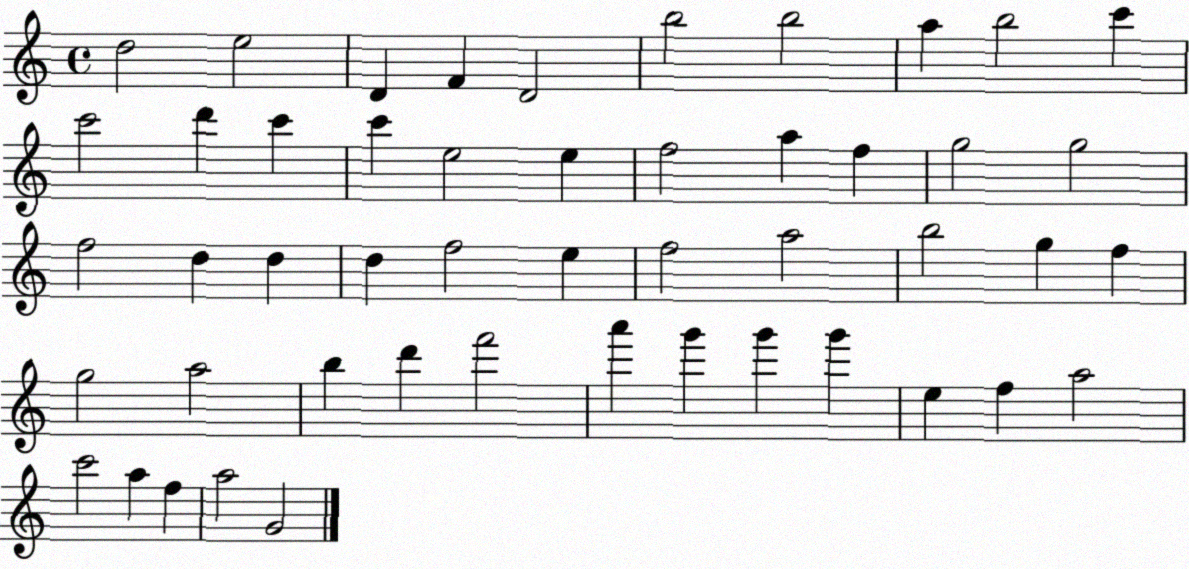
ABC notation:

X:1
T:
M:C
L:1/8
K:C
d4 e4 | D2 F2 D4 | b4 b4 | a2 b4 c'2 |
c'4 d'2 c'2 | c'2 e4 e2 | f4 a2 f2 | g4 g4 |
f4 d2 d2 | d2 f4 e2 | f4 a4 | b4 g2 f2 |
g4 a4 | b2 d'2 f'4 | a'2 g'2 g'2 g'2 | e2 f2 a4 |
c'4 a2 f2 | a4 G4 |]